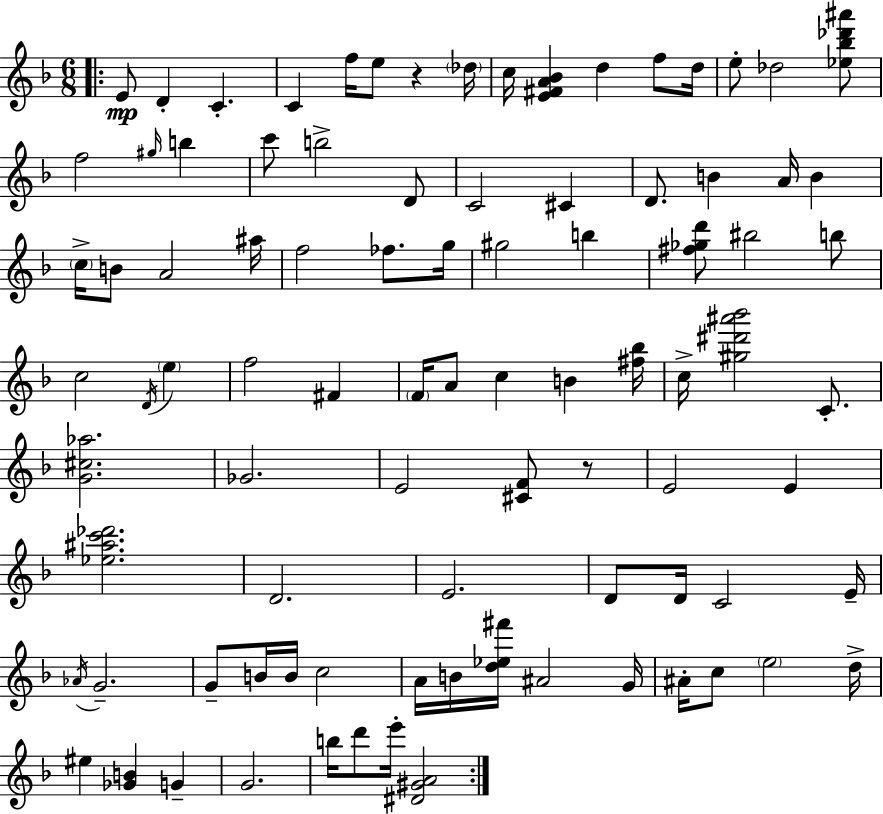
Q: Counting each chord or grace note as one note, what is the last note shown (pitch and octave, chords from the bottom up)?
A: [D#4,G#4,A4]